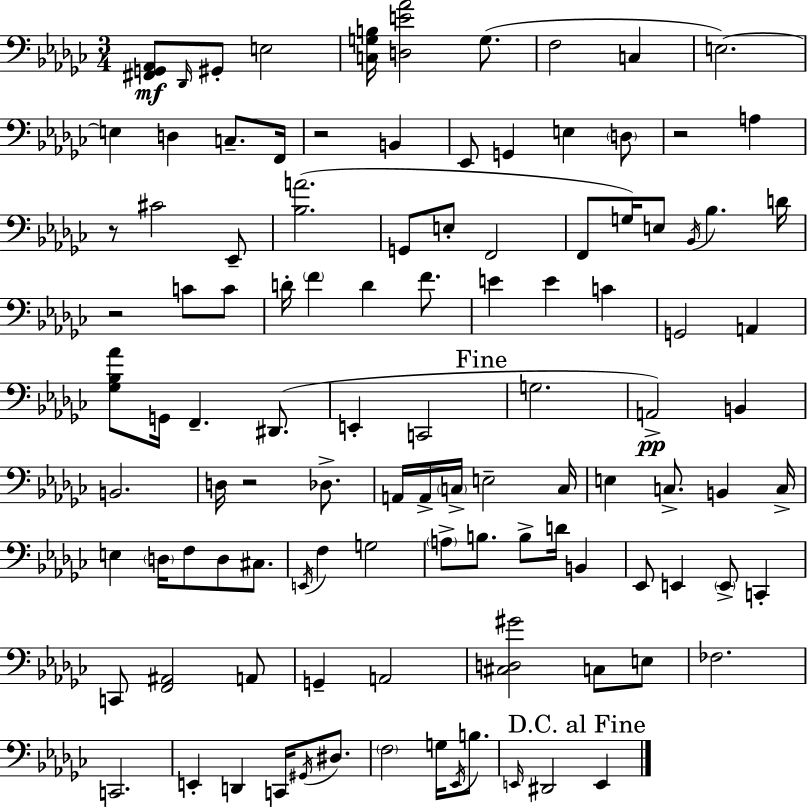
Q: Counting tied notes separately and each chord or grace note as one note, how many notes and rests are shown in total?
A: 108